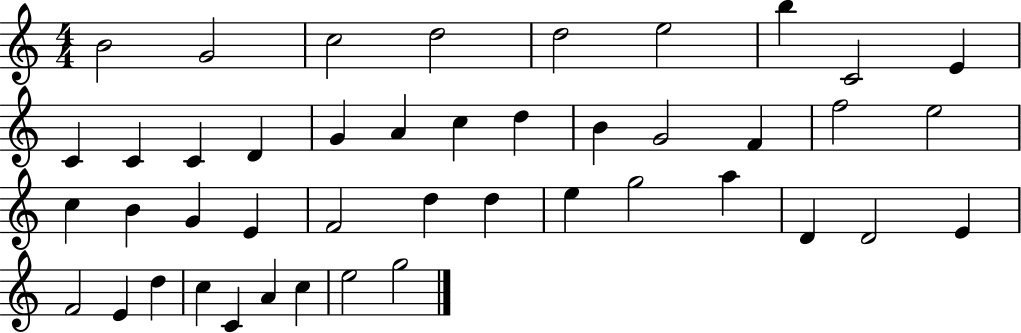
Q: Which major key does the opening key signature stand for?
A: C major